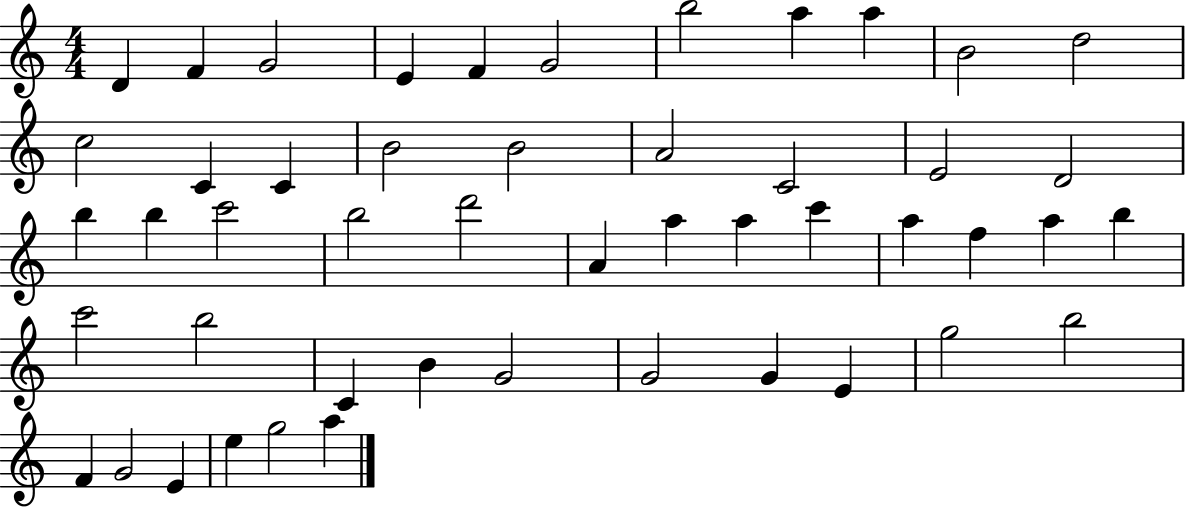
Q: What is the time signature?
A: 4/4